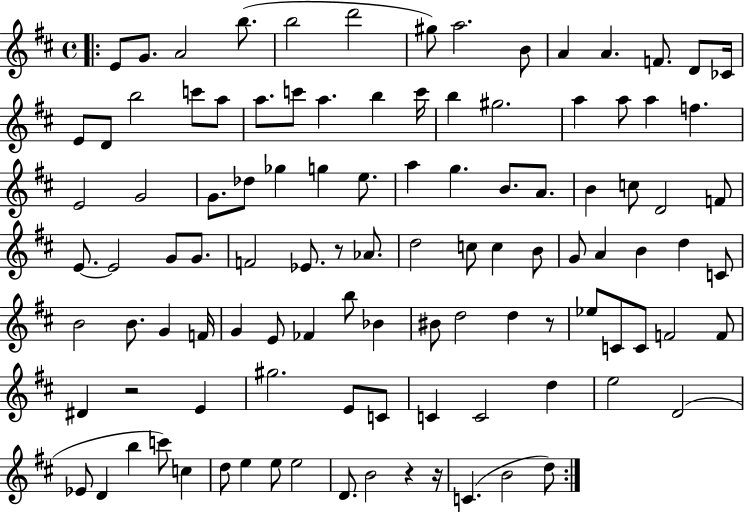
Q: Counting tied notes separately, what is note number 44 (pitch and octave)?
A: D4